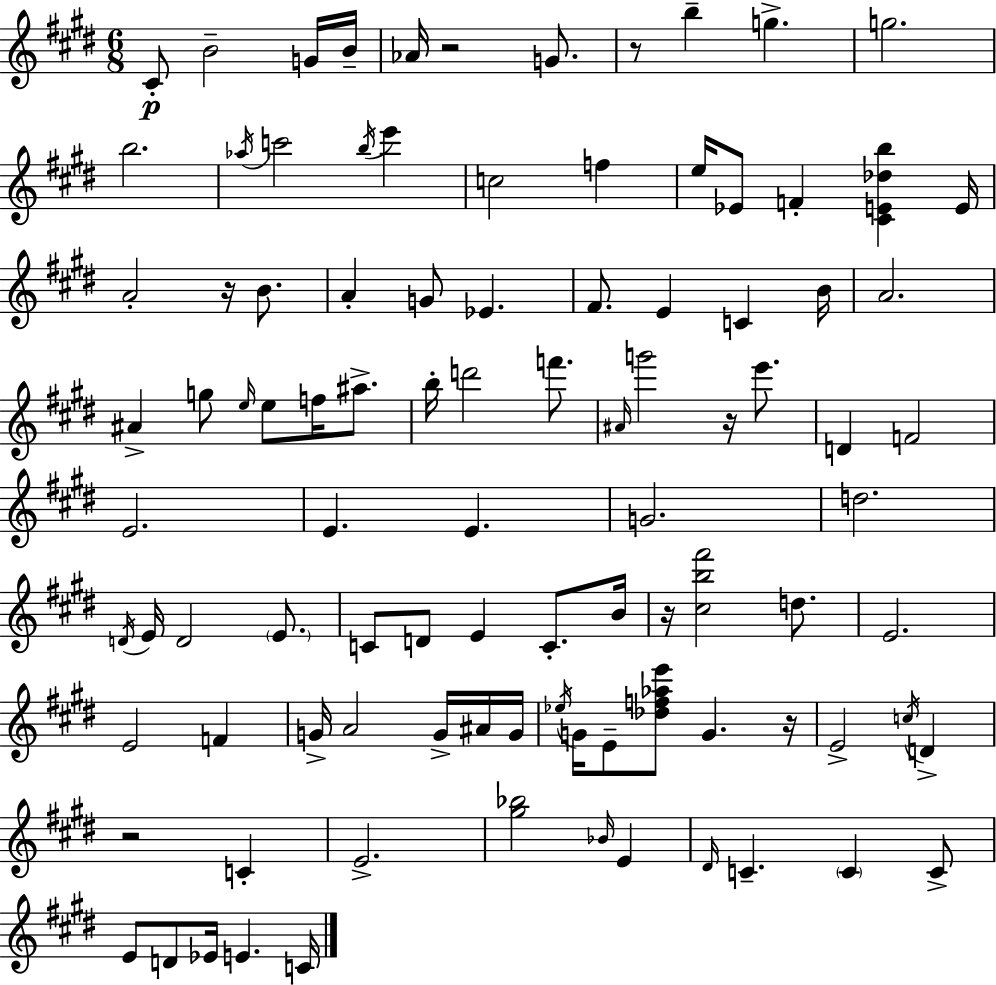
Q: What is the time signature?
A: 6/8